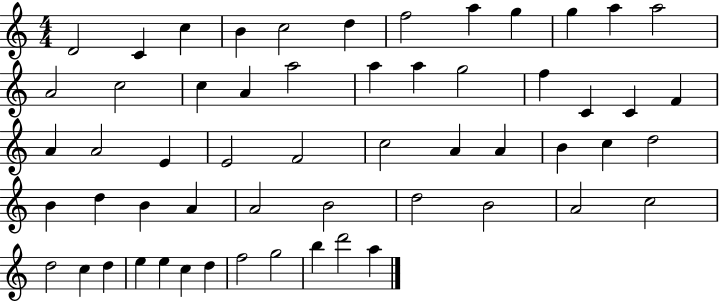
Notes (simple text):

D4/h C4/q C5/q B4/q C5/h D5/q F5/h A5/q G5/q G5/q A5/q A5/h A4/h C5/h C5/q A4/q A5/h A5/q A5/q G5/h F5/q C4/q C4/q F4/q A4/q A4/h E4/q E4/h F4/h C5/h A4/q A4/q B4/q C5/q D5/h B4/q D5/q B4/q A4/q A4/h B4/h D5/h B4/h A4/h C5/h D5/h C5/q D5/q E5/q E5/q C5/q D5/q F5/h G5/h B5/q D6/h A5/q